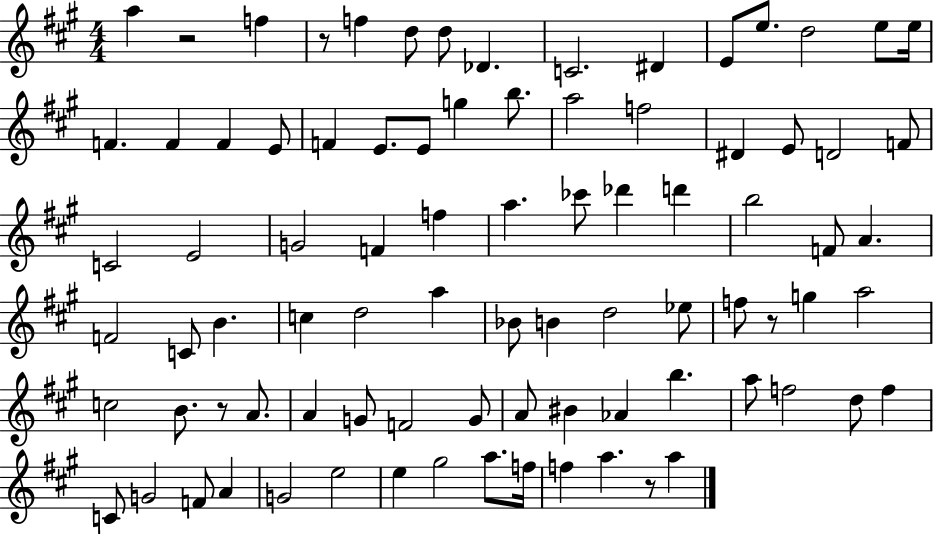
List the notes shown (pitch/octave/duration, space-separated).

A5/q R/h F5/q R/e F5/q D5/e D5/e Db4/q. C4/h. D#4/q E4/e E5/e. D5/h E5/e E5/s F4/q. F4/q F4/q E4/e F4/q E4/e. E4/e G5/q B5/e. A5/h F5/h D#4/q E4/e D4/h F4/e C4/h E4/h G4/h F4/q F5/q A5/q. Cb6/e Db6/q D6/q B5/h F4/e A4/q. F4/h C4/e B4/q. C5/q D5/h A5/q Bb4/e B4/q D5/h Eb5/e F5/e R/e G5/q A5/h C5/h B4/e. R/e A4/e. A4/q G4/e F4/h G4/e A4/e B#4/q Ab4/q B5/q. A5/e F5/h D5/e F5/q C4/e G4/h F4/e A4/q G4/h E5/h E5/q G#5/h A5/e. F5/s F5/q A5/q. R/e A5/q